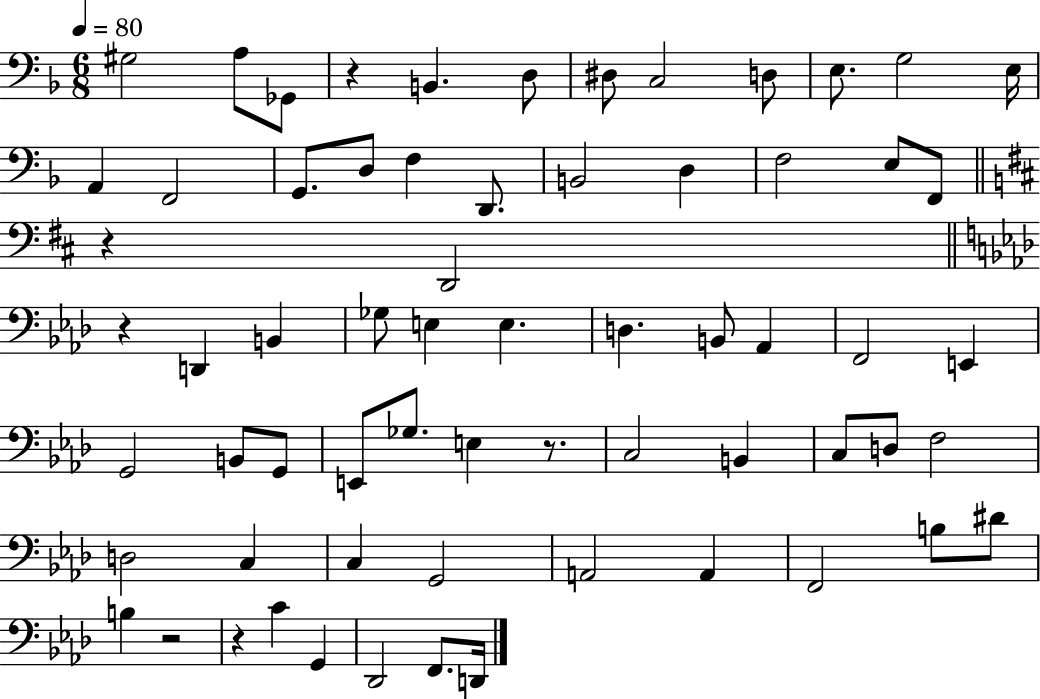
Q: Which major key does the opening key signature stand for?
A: F major